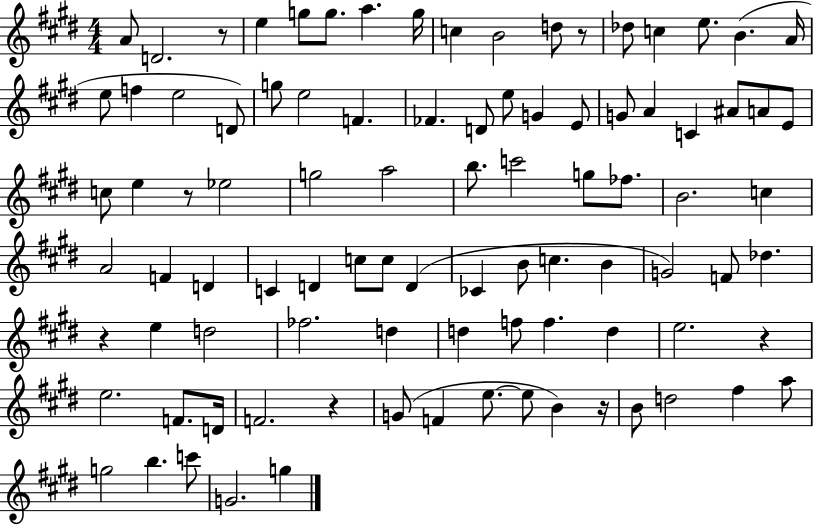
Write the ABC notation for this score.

X:1
T:
M:4/4
L:1/8
K:E
A =D6 z | e2 =g =g3/2 a3 =g/2 | =c2 B4 =d z | _d =c2 e3/2 (B3 A/2 |
e =f2 e4 =D) | =g e4 =F3 | _F3 =D e =G2 E | =G A2 =C2 ^A =A E |
=c e2 z _e4 | =g4 a4 | b3/2 =c'4 =g _f3/2 | B6 =c2 |
A4 =F2 =D2 | =C2 =D2 =c =c (=D2 | _C2 B =c3 B2 | =G4) =F _d3 |
z2 e2 =d4 | _f6 =d2 | =d2 =f =f3 =d2 | e6 z2 |
e6 =F3/2 =D/2 | =F6 z2 | (=G =F2 e3/2- e B2) z/2 | B =d4 f2 a |
=g4 b3 =c' | =G6 =g2 |]